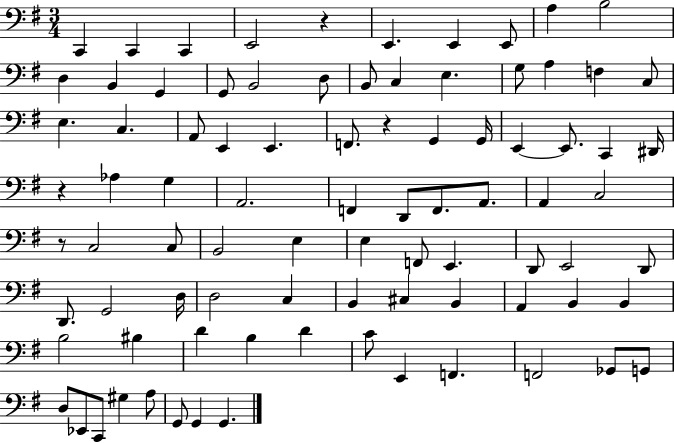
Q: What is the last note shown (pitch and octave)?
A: G2